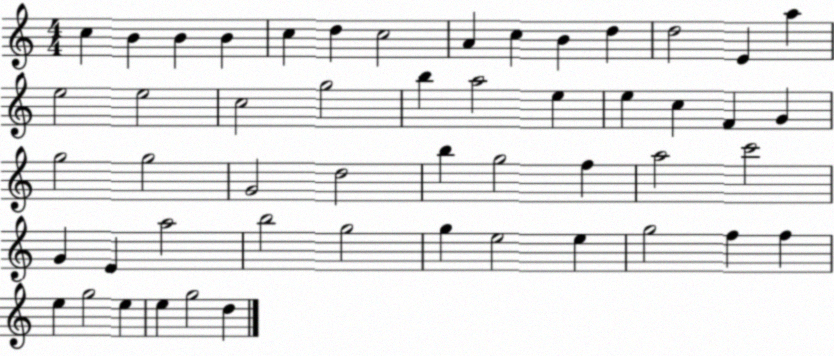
X:1
T:
M:4/4
L:1/8
K:C
c2 B2 B2 B2 | c2 d2 c4 | A2 c2 B2 d2 | d4 E2 a2 |
e4 e4 | c4 g4 | b2 a4 e2 | e2 c2 F2 G2 |
g4 g4 | G4 d4 | b2 g4 f2 | a4 c'4 |
G2 E2 a4 | b4 g4 | g2 e4 e2 | g4 f2 f2 |
e2 g4 e2 | e2 g4 d2 |]